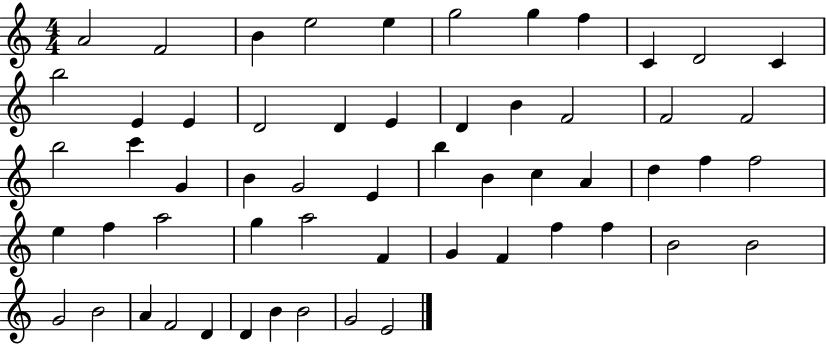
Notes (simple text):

A4/h F4/h B4/q E5/h E5/q G5/h G5/q F5/q C4/q D4/h C4/q B5/h E4/q E4/q D4/h D4/q E4/q D4/q B4/q F4/h F4/h F4/h B5/h C6/q G4/q B4/q G4/h E4/q B5/q B4/q C5/q A4/q D5/q F5/q F5/h E5/q F5/q A5/h G5/q A5/h F4/q G4/q F4/q F5/q F5/q B4/h B4/h G4/h B4/h A4/q F4/h D4/q D4/q B4/q B4/h G4/h E4/h